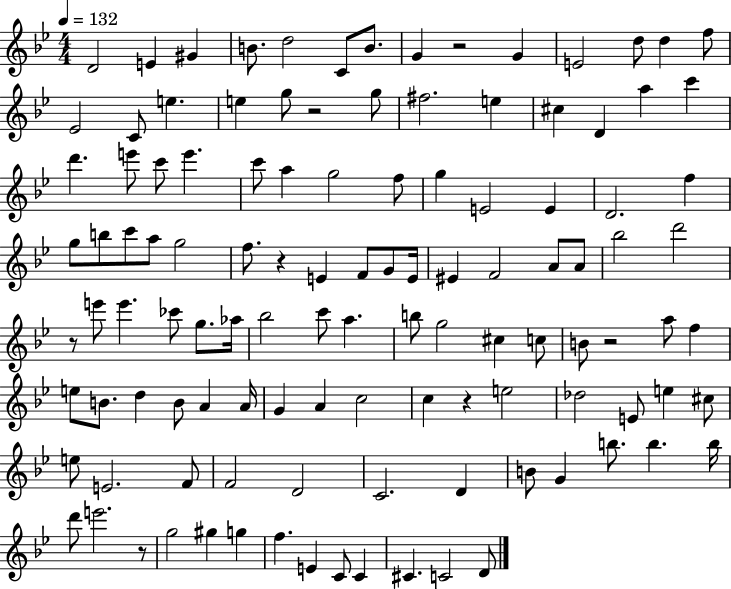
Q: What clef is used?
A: treble